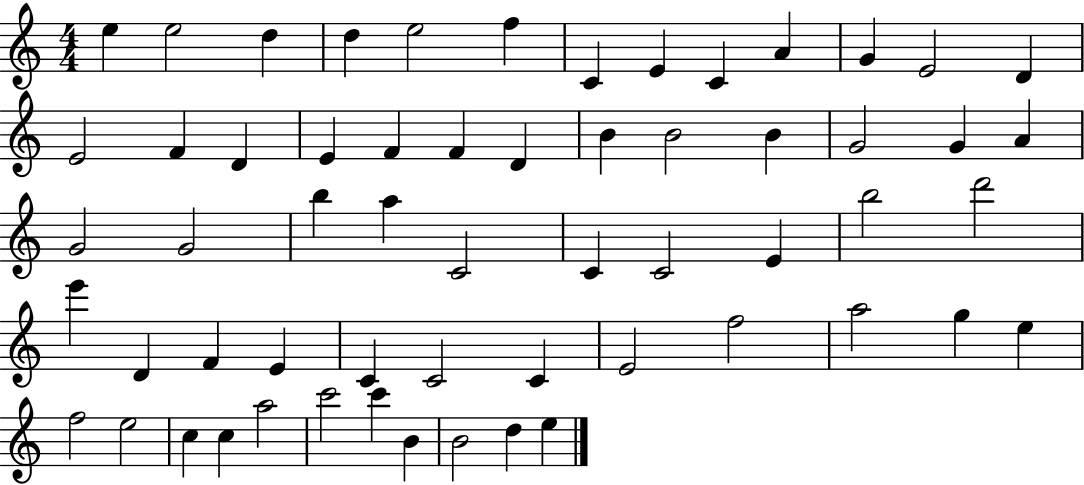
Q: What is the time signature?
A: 4/4